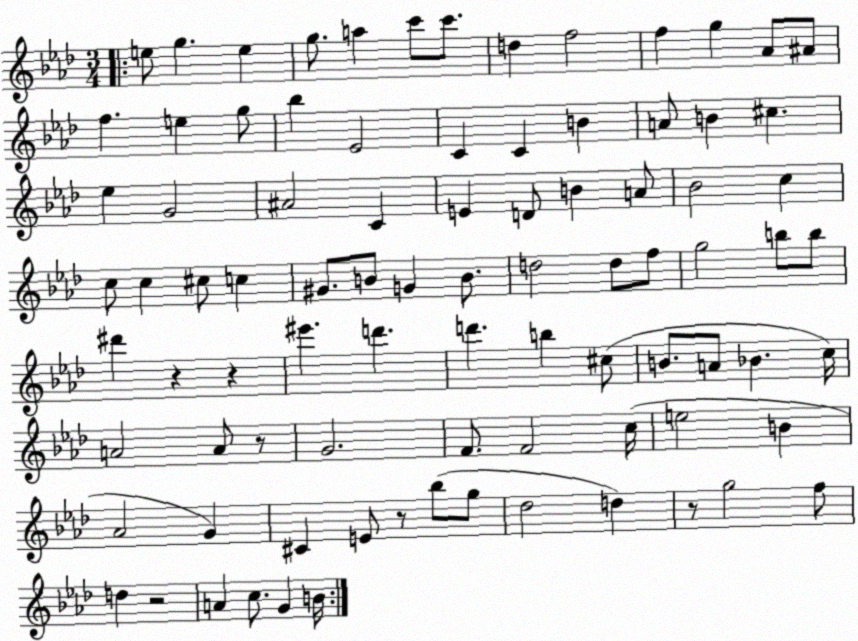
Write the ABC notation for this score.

X:1
T:
M:3/4
L:1/8
K:Ab
|: =e g3 =e2 | g3/2 =a2 c' c'3/2 | =d2 f4 | f2 g2 A ^A |
f3 =e2 g | b2 E4 | C2 C2 =B2 | =A =B2 ^c3 |
e2 G4 | ^A4 C2 | =E2 =D =B2 =A | B4 c2 |
c c2 ^c =c2 | ^G3/2 =B =G2 =B3/2 | =d4 =d f | g4 =b =b |
^d'2 z2 z2 | ^e'3 =d'3 | =d'3 =b2 (^c | =B3/2 =A _B3 c/2) |
=A4 =A z | G6 | F3/2 F4 (c/2 | =e4 =B2 |
A4 G2) | ^C2 =E z (b g | d4 =d2) | z g4 f |
=d2 z4 | =A2 c3/2 G2 =B/2 :|